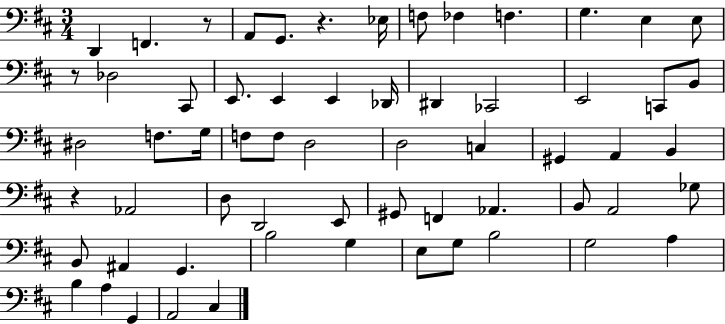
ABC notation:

X:1
T:
M:3/4
L:1/8
K:D clef=bass
D,,2 =F,,3 z | A,, G,,3/2 z3 _E,/2 | =F, _F,2 =F,3 | G,3 E,2 E, |
z _D,4 C,, | E,,3/2 E,,2 E,,2 _D,,/2 | ^D,,2 _C,,4 | E,,4 =C,, B,, |
^D,4 =F,3/2 G,/2 | =F, =F, D,4 | D,4 =C,2 | ^G,,2 A,,2 B,,2 |
z2 _A,,4 | D, D,,4 E,, | ^G,, =F,,2 _A,,3 | B,, A,,4 _G, |
B,, ^A,,2 G,,3 | B,4 G,2 | E, G, B,4 | G,4 A,2 |
B,2 A,2 G,,2 | A,,4 C,2 |]